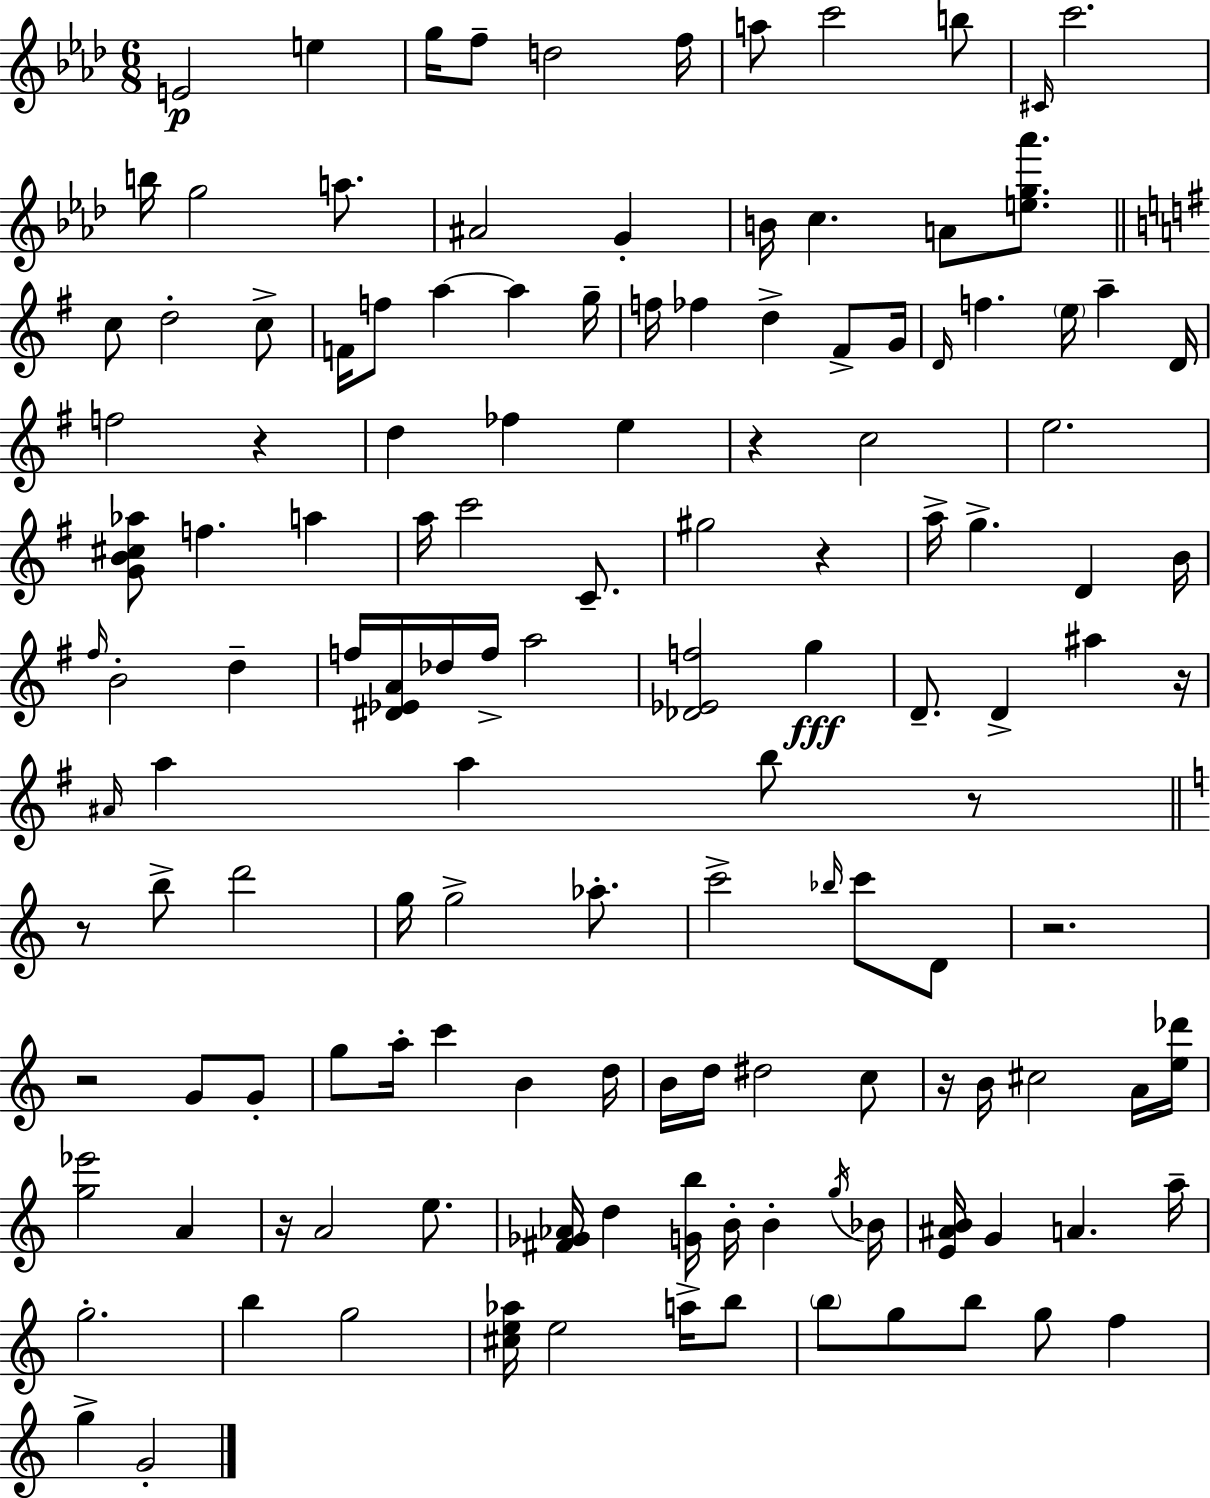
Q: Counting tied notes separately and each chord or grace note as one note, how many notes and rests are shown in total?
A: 135